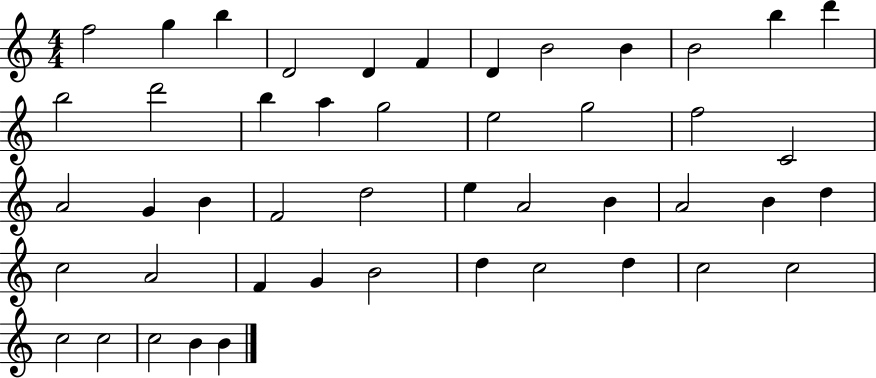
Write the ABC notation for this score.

X:1
T:
M:4/4
L:1/8
K:C
f4 g2 b2 | D4 D2 F2 | D2 B4 B2 | B4 b2 d'2 |
b4 d'4 | b2 a2 g4 | e4 g4 | f4 C4 |
A4 G2 B2 | F4 d4 | e2 A4 B2 | A4 B2 d2 |
c4 A4 | F2 G2 B4 | d2 c4 d2 | c4 c4 |
c4 c4 | c4 B2 B2 |]